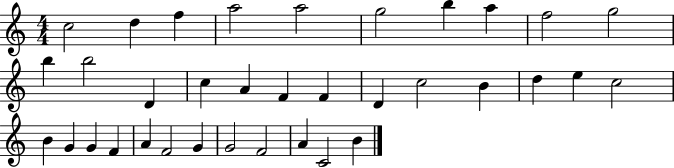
C5/h D5/q F5/q A5/h A5/h G5/h B5/q A5/q F5/h G5/h B5/q B5/h D4/q C5/q A4/q F4/q F4/q D4/q C5/h B4/q D5/q E5/q C5/h B4/q G4/q G4/q F4/q A4/q F4/h G4/q G4/h F4/h A4/q C4/h B4/q